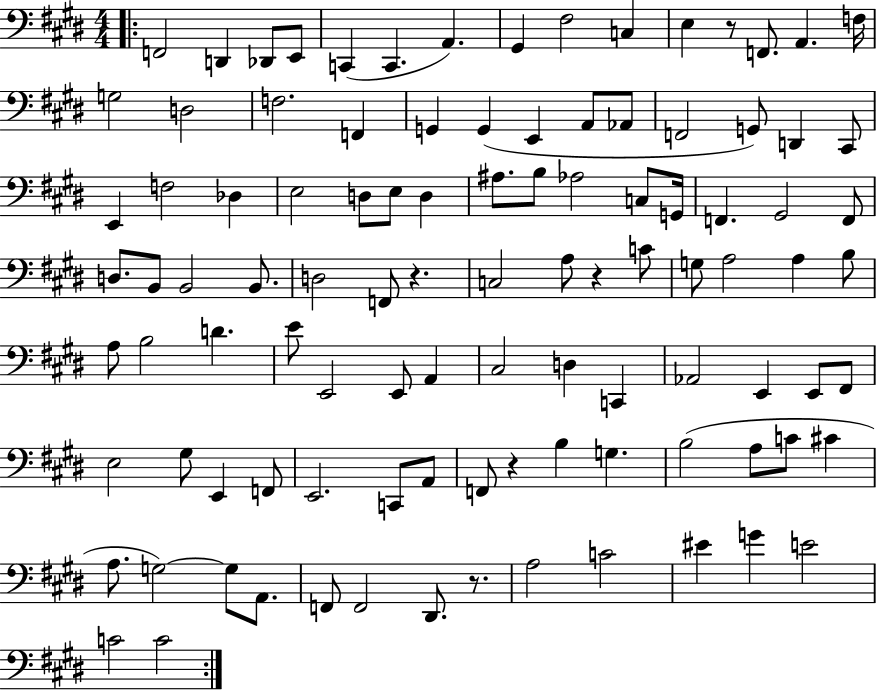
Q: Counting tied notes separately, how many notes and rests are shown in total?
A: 102